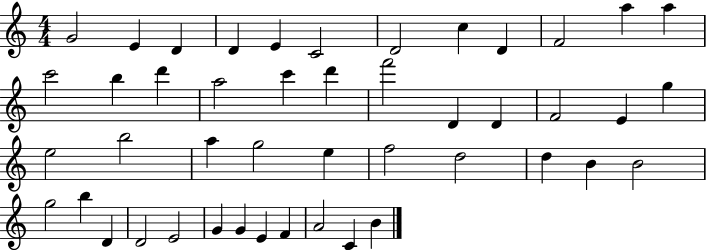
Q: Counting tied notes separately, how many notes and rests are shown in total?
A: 46